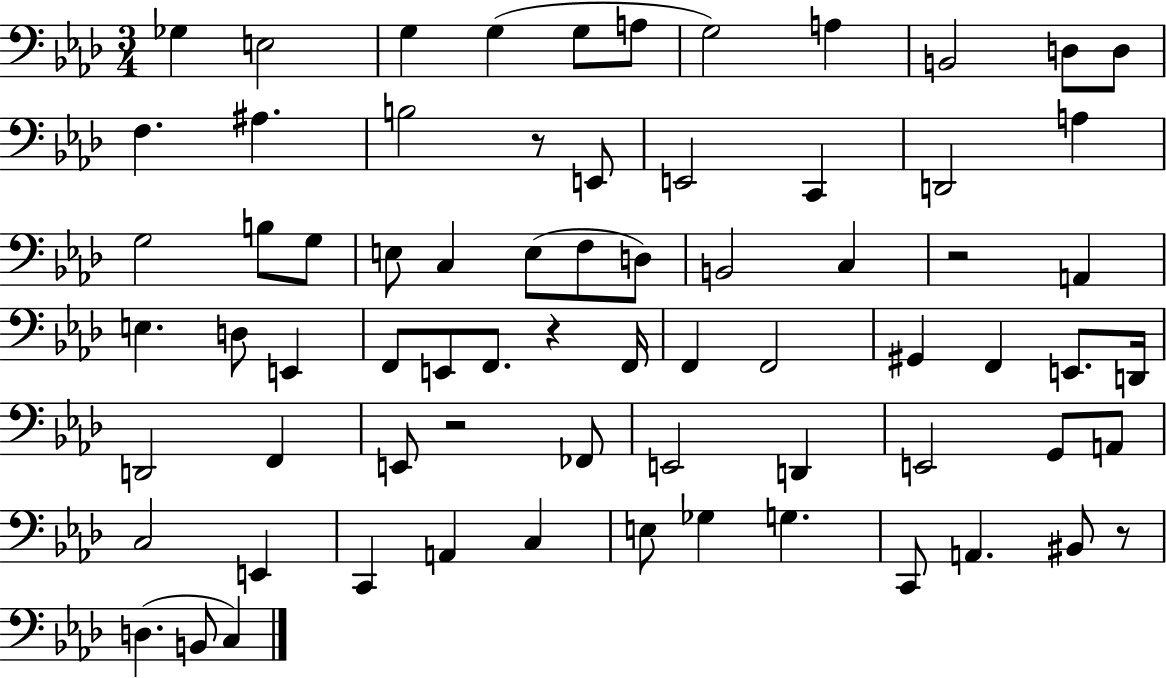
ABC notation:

X:1
T:
M:3/4
L:1/8
K:Ab clef=bass
_G,2 =E,4 | G,2 (G,2 G, =A, | G,4) =A,2 | =B,,4 =D, =D, |
F,3 ^A,3 | =B,4 z =E,, | =E,,4 C,,2 | =D,,4 =A,2 |
G,4 =B, G, | =E, C,2 (=E, F, =D,) | =B,,4 C,2 | z4 =A,,2 |
=E,3 =D, =E,,2 | F,, =E,, F,,3/2 z2 F,,/2 | F,,2 F,,4 | ^G,,2 F,,2 =E,,3/2 =D,,/2 |
=D,,4 F,,2 | =E,, z4 _F,, | =E,,4 =D,,2 | =E,,4 G,, =A,, |
C,4 =E,,2 | C,,2 =A,,2 C,2 | =E, _G,2 =G,3 | C,, =A,,3 ^B,, z |
(=D,3 =B,, C,2) |]